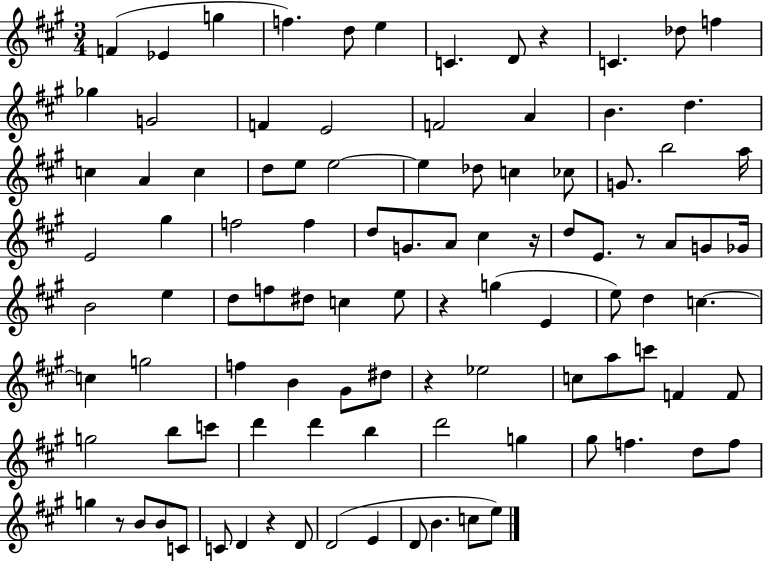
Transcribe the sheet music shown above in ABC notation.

X:1
T:
M:3/4
L:1/8
K:A
(=F2 _E2 =g2 | =f3) d e2 | =C3 D z2 | =C3 _d =f2 |
_g2 =G4 | =F2 E4 | =F4 A2 | B3 d3 |
=c2 A2 =c2 | d e e4- | e2 _d =c2 _c | =G3/2 b4 a/2 |
E4 g2 | =f4 =f2 | d =G3/2 A c2 z/2 | d E3/2 z A =G _G/2 |
B4 e2 | d =f ^d =c2 e | z2 (=g2 E2 | e) d2 =c3- |
=c2 =g4 | =f2 B2 G ^d | z2 _e4 | =c a =c' =F2 =F |
=g4 b =c' | d'2 d'2 b2 | d'4 =g2 | g =f3 d =f |
=g2 z B B =C | =C D2 z2 D | (D4 E2 | D B3 =c e) |]